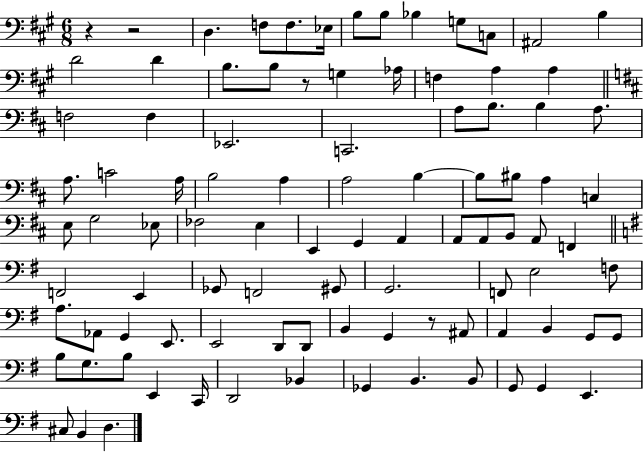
{
  \clef bass
  \numericTimeSignature
  \time 6/8
  \key a \major
  r4 r2 | d4. f8 f8. ees16 | b8 b8 bes4 g8 c8 | ais,2 b4 | \break d'2 d'4 | b8. b8 r8 g4 aes16 | f4 a4 a4 | \bar "||" \break \key d \major f2 f4 | ees,2. | c,2. | a8 b8. b4 a8. | \break a8. c'2 a16 | b2 a4 | a2 b4~ | b8 bis8 a4 c4 | \break e8 g2 ees8 | fes2 e4 | e,4 g,4 a,4 | a,8 a,8 b,8 a,8 f,4 | \break \bar "||" \break \key g \major f,2 e,4 | ges,8 f,2 gis,8 | g,2. | f,8 e2 f8 | \break a8. aes,8 g,4 e,8. | e,2 d,8 d,8 | b,4 g,4 r8 ais,8 | a,4 b,4 g,8 g,8 | \break b8 g8. b8 e,4 c,16 | d,2 bes,4 | ges,4 b,4. b,8 | g,8 g,4 e,4. | \break cis8 b,4 d4. | \bar "|."
}